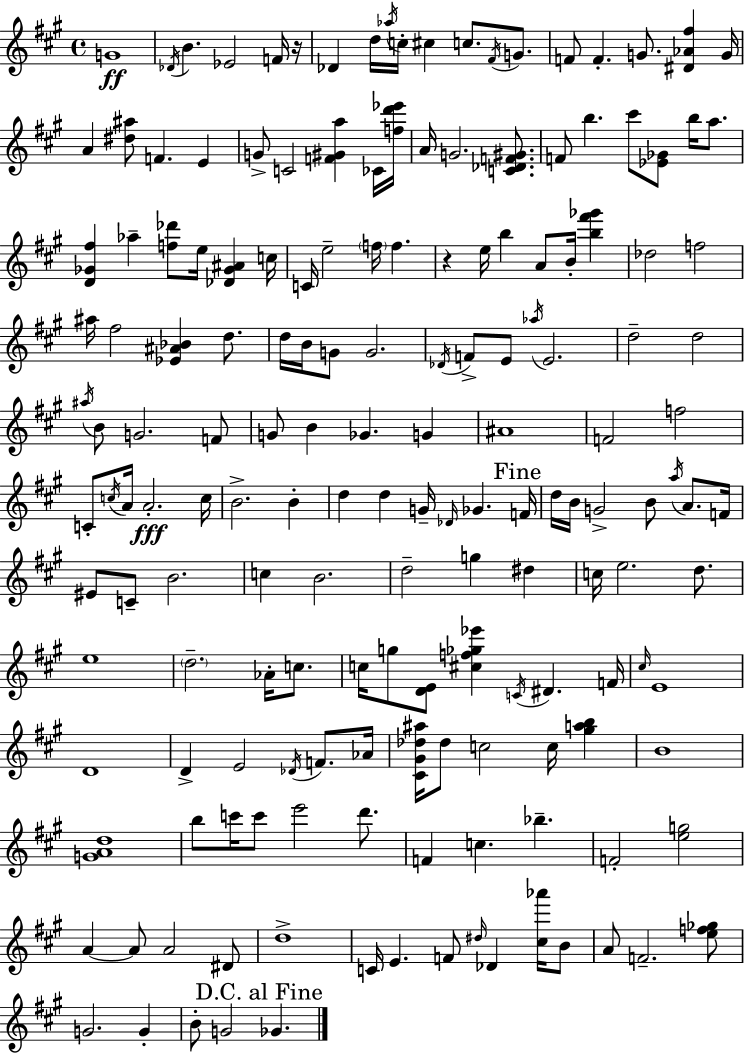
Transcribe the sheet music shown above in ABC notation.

X:1
T:
M:C
L:1/8
K:A
!ff!=G8 | {/_D/2} B3 _E4 =F/2 z/2 | _D2 =d/2 {/_a/2} .=c/2 ^c2 =c3/2 {/F/2} =G3/2 | =F .=F3 =G3/2 [^D_A^f]2 =G/2 |
A2 [^d^a] =F3 E2 | !accent!=G =C4 [=F^Ga]2 _C/2 [=fd'_e']/2 | A/2 =G6 [=C_D=F^G]3/2 | =F b3 c' [_E_G] b/2 a3/2 |
[D_Gf]2 !tenuto!_a2 [=f_d'] e/2 [_D_G^A]2 =c/2 | =C/2 !tenuto!e4 =f/2 =f3 | z2 e/2 b2 A .B/2 [bf'_g']2 | _d4 =f4 |
^a/2 f4 [_E^A_B]2 d3/2 | d/2 B/2 =G =G6 | {/_D/2} !accent!=F E {/_a/2} E6 | !tenuto!d4 d4 |
{/^a/2} B =G6 =F | =G B2 _G3 =G2 | ^A8 | =F4 =f4 |
.=C {/=c/2} A/2 !fff!.A6 =c/2 | !accent!B6 .B2 | d2 d2 !tenuto!=G/2 {_D/2} _G3 =F/2 "^Fine"| d/2 B/2 !accent!=G4 B {/a/2} A3/2 =F/2 |
^E !tenuto!=C B6 | =c2 B6 | !tenuto!d4 =g2 ^d2 | =c/2 e6 d3/2 |
e8 | !tenuto!d6 ._A/2 =c3/2 | =c/2 =g [DE] [^c=f_g_e']2 {/=C/2} ^D3 =F/2 | {c/2} E8 |
D8 | !accent!D2 E4 {/_D/2} =F3/2 _A/2 | [CG_d^a]/2 _d =c4 =c/2 [g=ab]2 | B8 |
[=GAd]8 | b =c'/2 =c' e'4 d'3/2 | =F2 =c3 !tenuto!_b3 | .=F4 [e=g]4 |
A2- A A4 ^D | !accent!d8 | =C/2 E3 =F {^d/2} _D2 [^c_a']/2 B | A !tenuto!=F6 [e=f_g] |
=G6 .=G2 | .B =G4 _G3 "^D.C. al Fine"|]